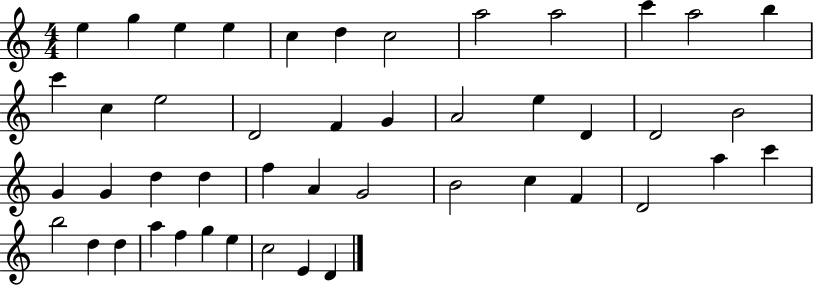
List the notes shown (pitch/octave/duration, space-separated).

E5/q G5/q E5/q E5/q C5/q D5/q C5/h A5/h A5/h C6/q A5/h B5/q C6/q C5/q E5/h D4/h F4/q G4/q A4/h E5/q D4/q D4/h B4/h G4/q G4/q D5/q D5/q F5/q A4/q G4/h B4/h C5/q F4/q D4/h A5/q C6/q B5/h D5/q D5/q A5/q F5/q G5/q E5/q C5/h E4/q D4/q